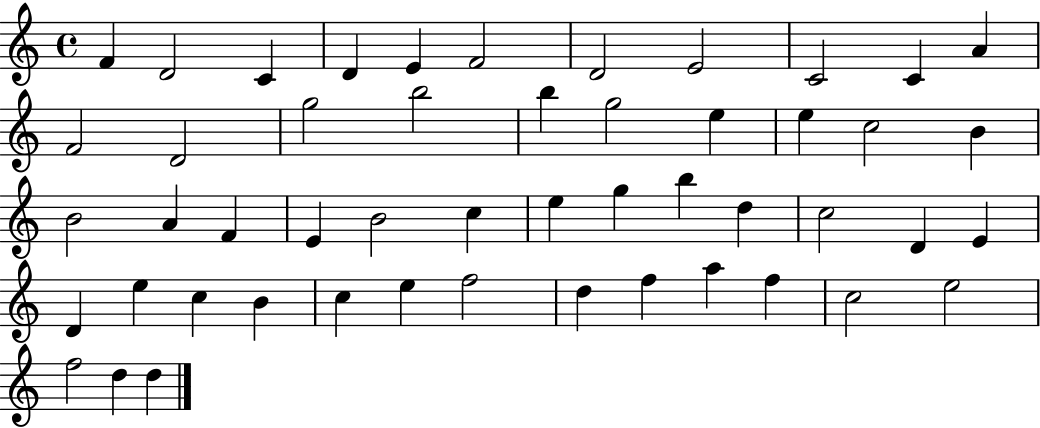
F4/q D4/h C4/q D4/q E4/q F4/h D4/h E4/h C4/h C4/q A4/q F4/h D4/h G5/h B5/h B5/q G5/h E5/q E5/q C5/h B4/q B4/h A4/q F4/q E4/q B4/h C5/q E5/q G5/q B5/q D5/q C5/h D4/q E4/q D4/q E5/q C5/q B4/q C5/q E5/q F5/h D5/q F5/q A5/q F5/q C5/h E5/h F5/h D5/q D5/q